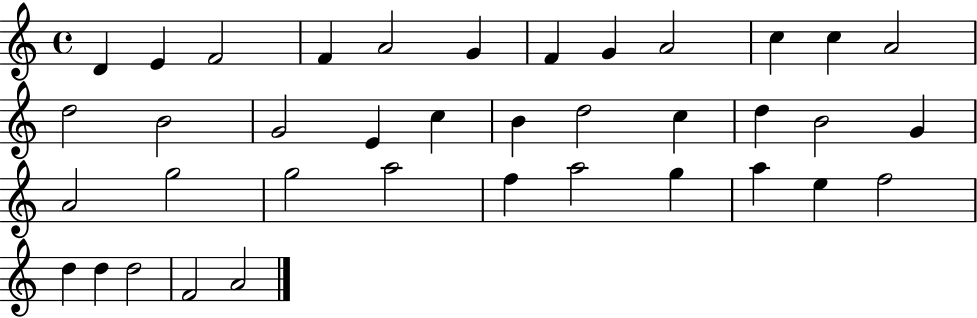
D4/q E4/q F4/h F4/q A4/h G4/q F4/q G4/q A4/h C5/q C5/q A4/h D5/h B4/h G4/h E4/q C5/q B4/q D5/h C5/q D5/q B4/h G4/q A4/h G5/h G5/h A5/h F5/q A5/h G5/q A5/q E5/q F5/h D5/q D5/q D5/h F4/h A4/h